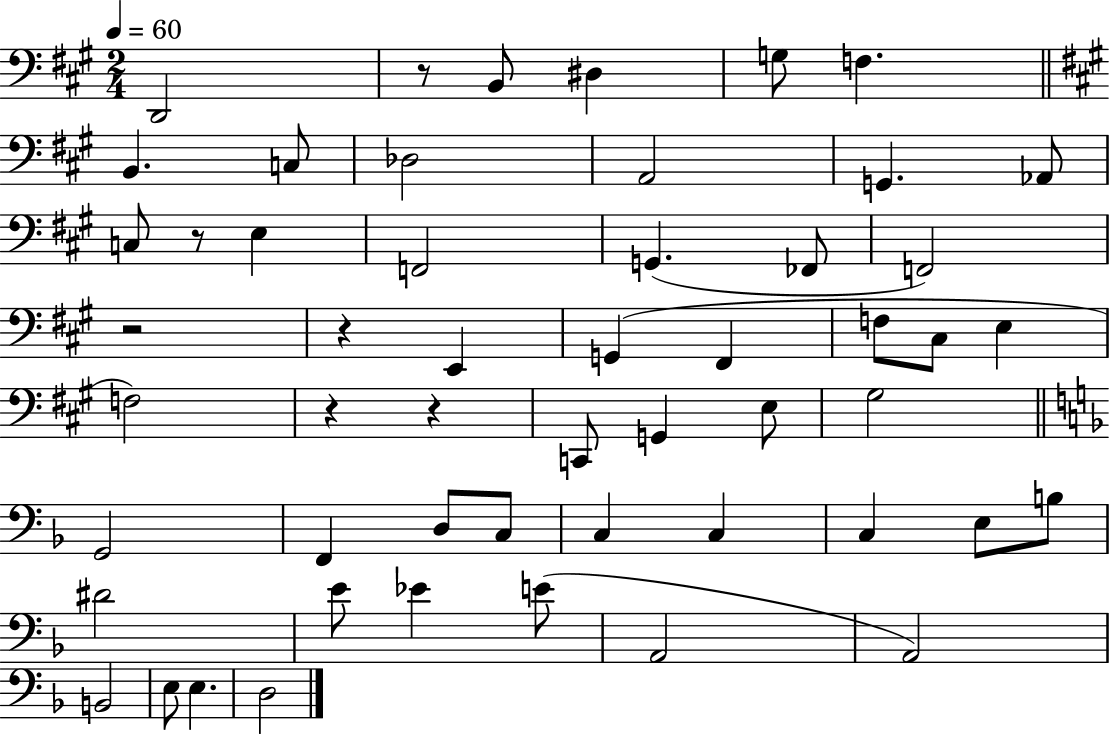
D2/h R/e B2/e D#3/q G3/e F3/q. B2/q. C3/e Db3/h A2/h G2/q. Ab2/e C3/e R/e E3/q F2/h G2/q. Fb2/e F2/h R/h R/q E2/q G2/q F#2/q F3/e C#3/e E3/q F3/h R/q R/q C2/e G2/q E3/e G#3/h G2/h F2/q D3/e C3/e C3/q C3/q C3/q E3/e B3/e D#4/h E4/e Eb4/q E4/e A2/h A2/h B2/h E3/e E3/q. D3/h